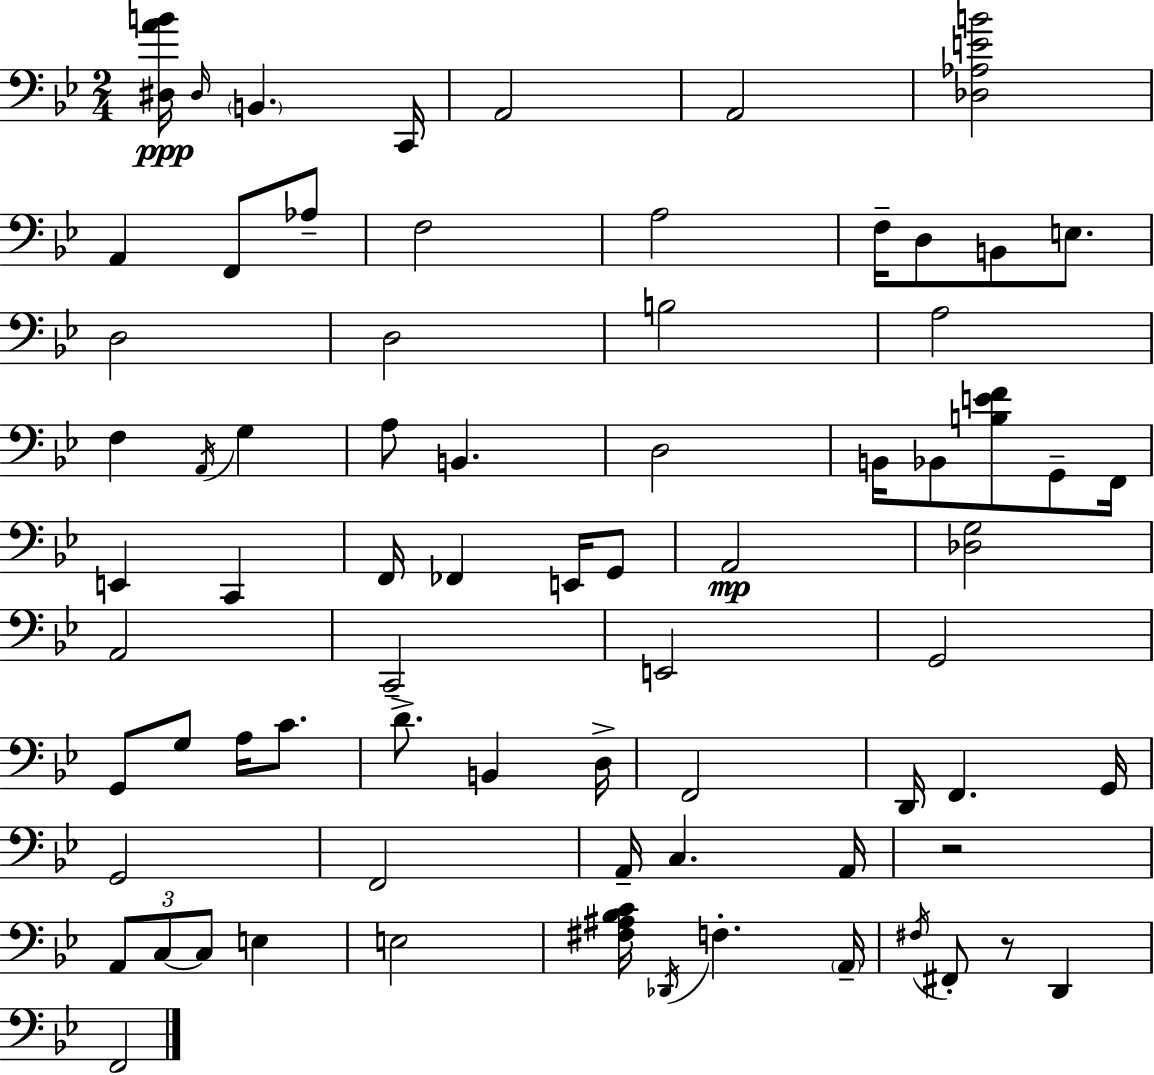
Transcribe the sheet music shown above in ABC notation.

X:1
T:
M:2/4
L:1/8
K:Gm clef=bass
!ppp![^D,A=B]/2 {^D,/2} =B,,3 C,,/2 | A,,4 | A,,4 | [_D,_A,=E=B]4 |
A,,2 F,, !tenuto!_A, | F,4 | A,4 | !tenuto!F,/2 D, =B,, =E,3/2 |
D,4 | D,4 | =B,4 | A,4 |
F,2 {/A,,/2} G,2 | A, =B,,3 | D,4 | =B,,/2 _B,, [=B,=EF] !tenuto!G,, F,,/2 |
=E,,2 C,,2 | F,,/2 _F,,2 =E,,/2 G,, | !mp!A,,4 | [_D,G,]4 |
A,,4 | !tenuto!C,,4 | =E,,4 | G,,4 |
G,, G, A,/2 C3/2 | !accent!D3/2 =B,,2 !accent!D,/2 | F,,4 | D,,/2 F,,3 G,,/2 |
G,,4 | F,,4 | !tenuto!A,,/2 C,3 A,,/2 | z4 |
(3A,, C,- C, =E,2 | =E,4 | [^F,^A,B,C]/2 {/_D,,/2} .=F,3 !tenuto!=A,,/2 | {/^F,/2} .^F,, z D,,2 |
F,,4 |]